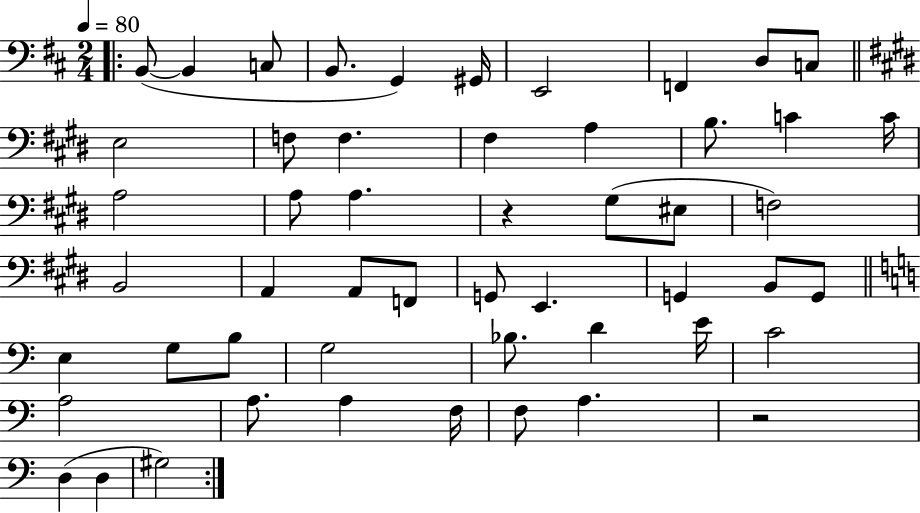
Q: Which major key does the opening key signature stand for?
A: D major